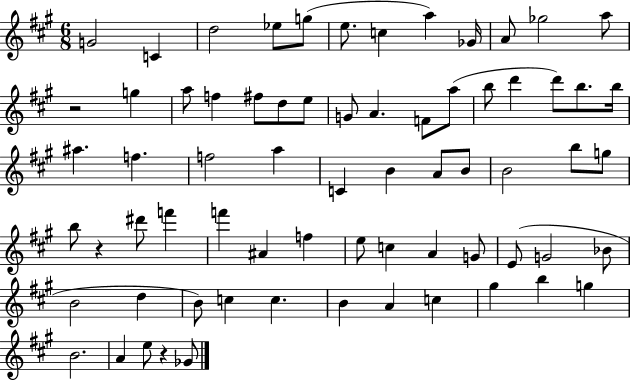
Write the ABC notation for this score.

X:1
T:
M:6/8
L:1/8
K:A
=G4 =C2 | d4 _e (=g | e3/2 =c2 a2) _G/2 | A _g4 a |
z4 =g2 | a =f2 ^f d e | =G A3 =F (a | b d'2 d') b3/2 b/2 |
^a3 =f3 | =f4 a2 | =C2 B2 A B | B4 b =g |
b z2 ^d' =f'2 | =f'2 ^A2 =f2 | e =c2 A2 =G | (E =G4 _B |
B4 d2 | B) =c2 =c3 | B2 A2 =c2 | g2 b2 =g2 |
B6 | A2 e z2 _G |]